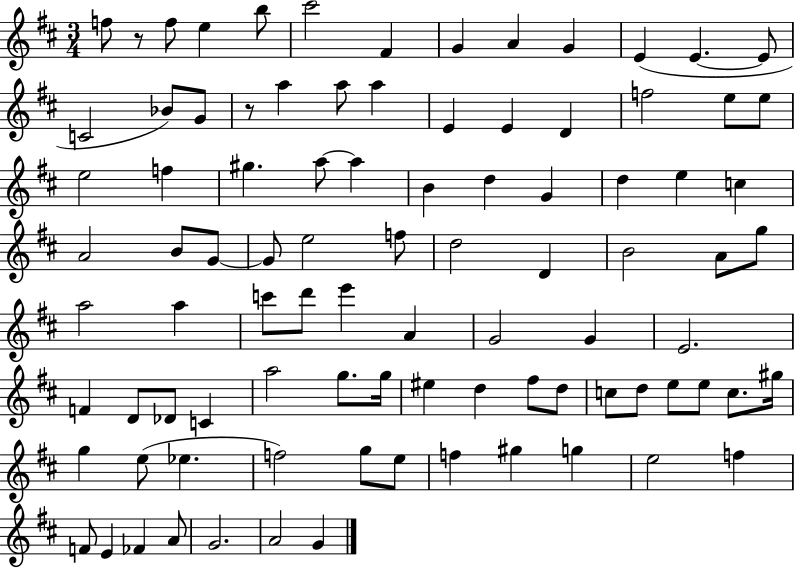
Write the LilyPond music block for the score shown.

{
  \clef treble
  \numericTimeSignature
  \time 3/4
  \key d \major
  f''8 r8 f''8 e''4 b''8 | cis'''2 fis'4 | g'4 a'4 g'4 | e'4( e'4.~ e'8 | \break c'2 bes'8) g'8 | r8 a''4 a''8 a''4 | e'4 e'4 d'4 | f''2 e''8 e''8 | \break e''2 f''4 | gis''4. a''8~ a''4 | b'4 d''4 g'4 | d''4 e''4 c''4 | \break a'2 b'8 g'8~ | g'8 e''2 f''8 | d''2 d'4 | b'2 a'8 g''8 | \break a''2 a''4 | c'''8 d'''8 e'''4 a'4 | g'2 g'4 | e'2. | \break f'4 d'8 des'8 c'4 | a''2 g''8. g''16 | eis''4 d''4 fis''8 d''8 | c''8 d''8 e''8 e''8 c''8. gis''16 | \break g''4 e''8( ees''4. | f''2) g''8 e''8 | f''4 gis''4 g''4 | e''2 f''4 | \break f'8 e'4 fes'4 a'8 | g'2. | a'2 g'4 | \bar "|."
}